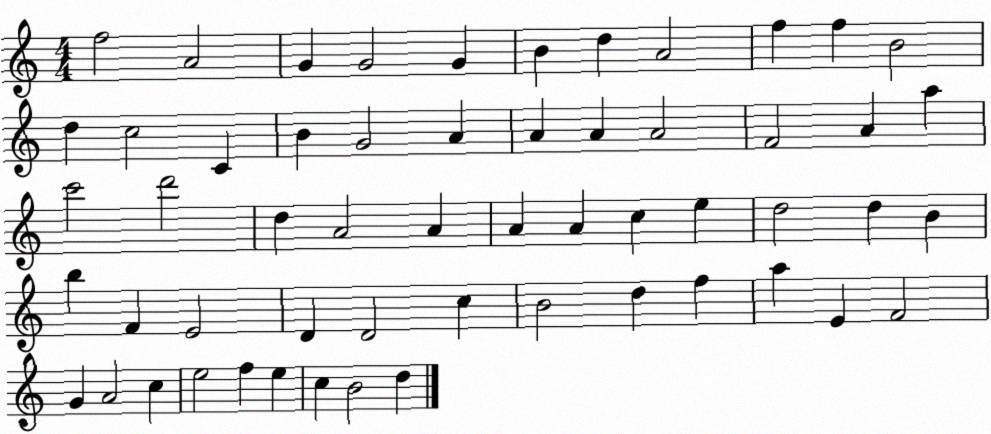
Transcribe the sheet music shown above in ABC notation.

X:1
T:
M:4/4
L:1/8
K:C
f4 A4 | G2 G4 G2 | B2 d2 A4 | f2 f2 B4 |
d2 c4 C2 | B2 G4 A2 | A2 A2 A4 | F4 A2 a2 |
c'4 d'4 | d2 A4 A2 | A2 A2 c2 e2 | d4 d2 B2 |
b2 F2 E4 | D2 D4 c2 | B4 d2 f2 | a2 E2 F4 |
G2 A4 c2 | e4 f2 e2 | c2 B4 d2 |]